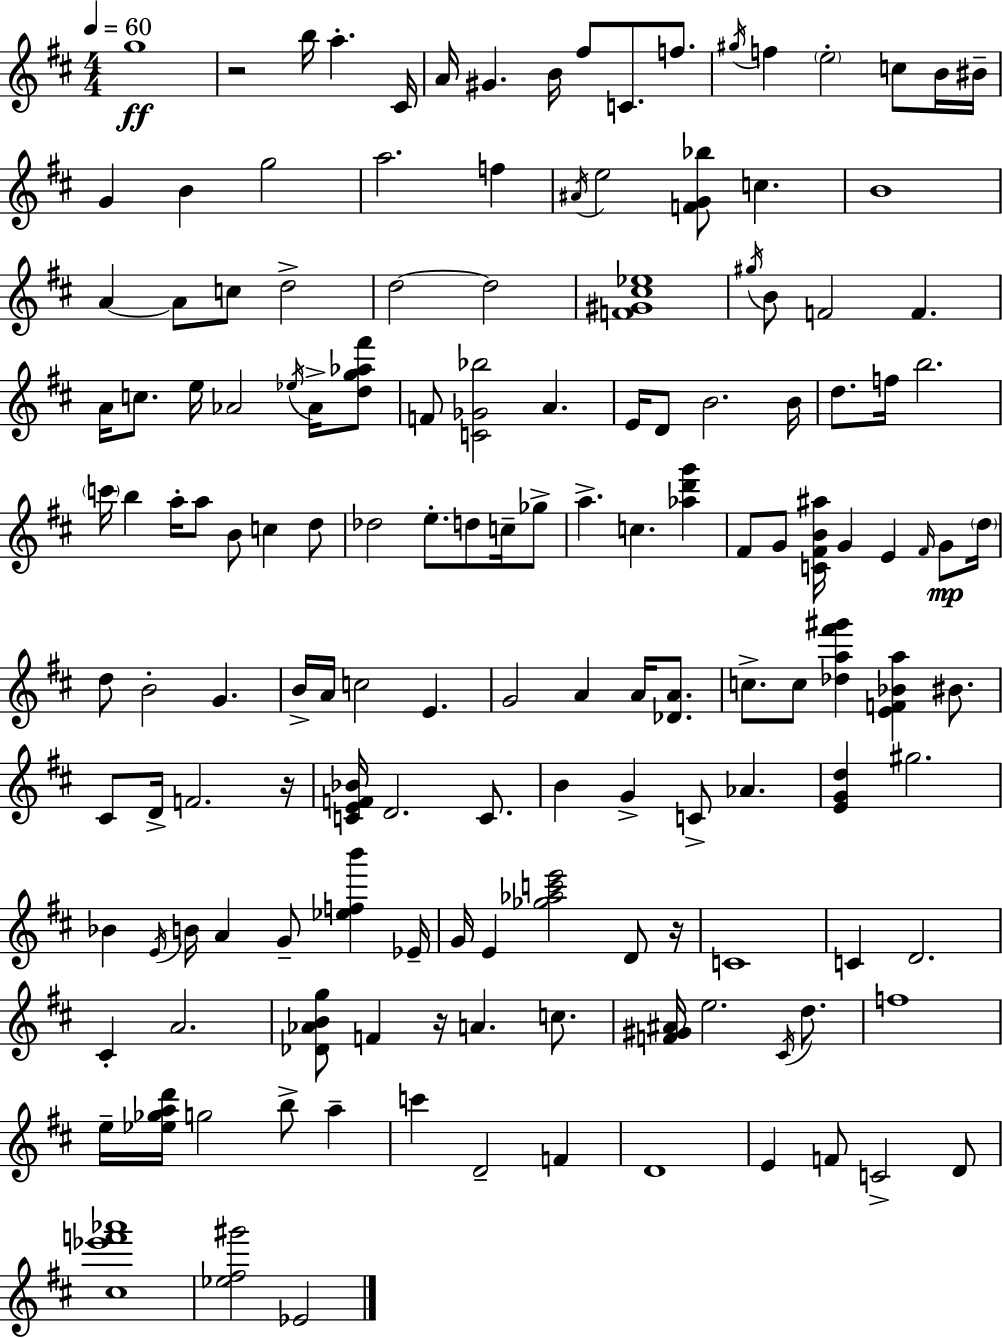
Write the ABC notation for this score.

X:1
T:
M:4/4
L:1/8
Q:1/4=60
K:D
!ff!g8 | z4 b/2 .a3 C/2 | A/2 ^G3 B/2 f =C3/2 =f3/2 | {/^g/2} =f2 .e4 =c B/2 !tenuto!^B/2 |
G2 B2 g4 | a6 =f2 | {/^A/2} e4 [=FG_b] =c3 | B8 |
A2- A =c !accent!d4 | d4- d4 | [=F^Gc_e]8 | {/^g/2} B =F4 =F3 |
A/2 =c3/2 e/2 _A4 {/_e/2} !accent!_A/2 [dg_af'] | =F [=C_G_b]4 A3 | E/2 D B6 B/2 | d3/2 =f/2 b6 |
=c'/2 b2 .a/2 a B =c2 d | _d4 .e3/2 =d !tenuto!=c/2 !accent!_g | !accent!a3 =c3 [_ad'g']2 | F G [=CFB^a]/2 G2 E2 {F/2} !mp!G d/2 |
d .B4 G3 | !accent!B/2 A/2 =c4 E3 | G4 A2 A/2 [_DA]3/2 | !accent!=c3/2 =c [_daf'^g']2 [E=F_Ba]2 ^B3/2 |
C !accent!D/2 =F6 z/2 | [=CE=F_B]/2 D6 =C3/2 | B2 !accent!G2 !accent!=C _A3 | [EGd]2 ^g6 |
_B2 {/E/2} =B/2 A2 !tenuto!G [_e=f=b']2 !tenuto!_E/2 | G/2 E2 [_g_a=c'e']4 D z/2 | =C8 | =C2 D6 |
.C2 A6 | [_D_ABg] =F2 z/2 =A3 =c3/2 | [=F^G^A]/2 e6 {/C/2} d3/2 | =f8 |
!tenuto!e/2 [_e_gad']/2 =g4 !accent!b !tenuto!a2 | =c'2 !tenuto!D4 =F2 | D8 | E2 =F !accent!=C4 D |
[c_e'=f'_a']8 | [_ef^g']4 _E4 |]